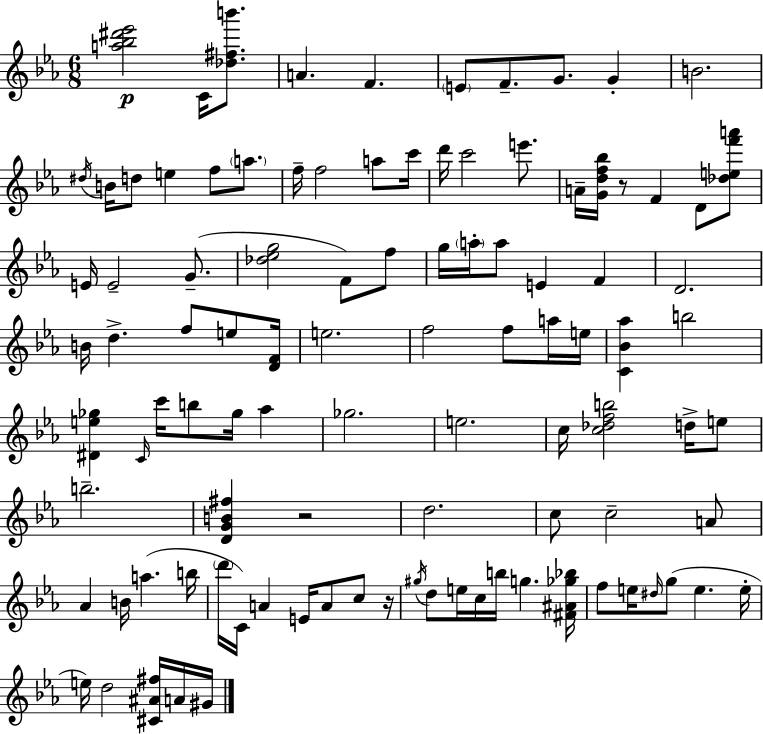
X:1
T:
M:6/8
L:1/8
K:Cm
!p![=ab^d'e']4 C/2 [_d^f=b']3/2 | =A3 F3 | =E !tenuto!F3/2 G3/2 .G2 | =B6 |
{/^d/2} =B/2 =d =e2 f =a3/2 | !tenuto!f/2 f4 =a c'/2 | d'/2 c'4 =e'3/2 | !tenuto!=A/2 [Gdfb]/2 z F2 D [_d=ef'=a'] |
=E/2 !tenuto!=E4 (!tenuto!G3/2 | [_deg]4 F) f | g/2 .=a/2 =a =E2 F2 | D6 |
=B/2 !accent!d3 f =e [DF]/2 | =e6 | f4 f =a/2 =e/2 | [CBa]2 =b4 |
[^D=e_g]2 {C/2} c'/2 =b _g/2 a2 | _g6 | =e6 | c/2 [c_df=b]4 !accent!=d/2 =e |
!tenuto!=b6 | [DG=B^f]2 z4 | d6 | c !tenuto!c4 =A |
A2 =B/2 (=a3 =b/2 | d'/2 C/2) =A2 =E/2 =A c z/2 | {/^g/2} d =e/2 c/2 =b/2 =g3 [^F^A_g_b]/2 | f =e/2 {^d/2} (g =e3 .=e/2 |
=e/2) d4 [^C^A^f]/2 =A/2 ^G/2 |]